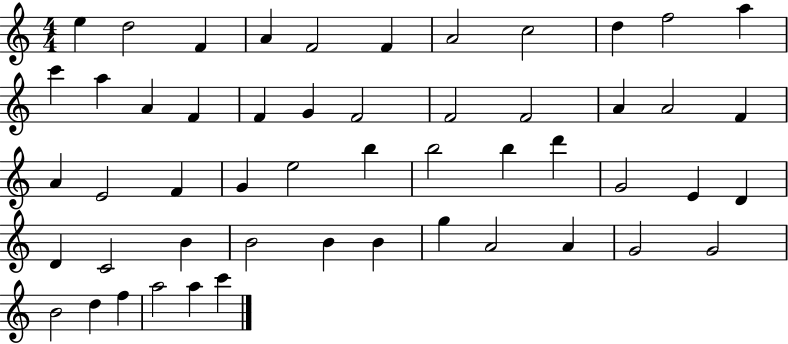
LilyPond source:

{
  \clef treble
  \numericTimeSignature
  \time 4/4
  \key c \major
  e''4 d''2 f'4 | a'4 f'2 f'4 | a'2 c''2 | d''4 f''2 a''4 | \break c'''4 a''4 a'4 f'4 | f'4 g'4 f'2 | f'2 f'2 | a'4 a'2 f'4 | \break a'4 e'2 f'4 | g'4 e''2 b''4 | b''2 b''4 d'''4 | g'2 e'4 d'4 | \break d'4 c'2 b'4 | b'2 b'4 b'4 | g''4 a'2 a'4 | g'2 g'2 | \break b'2 d''4 f''4 | a''2 a''4 c'''4 | \bar "|."
}